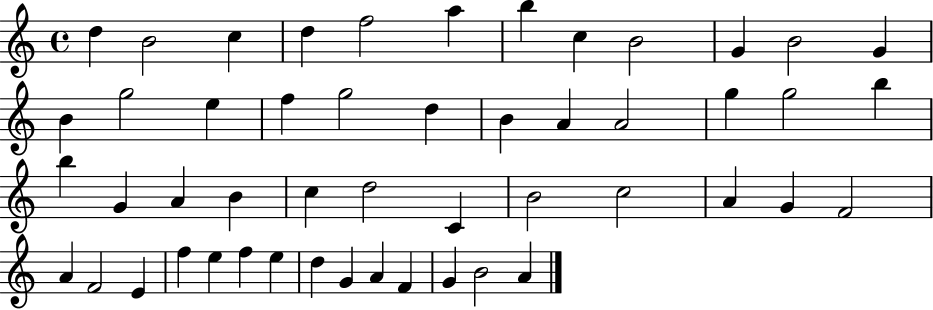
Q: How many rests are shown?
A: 0